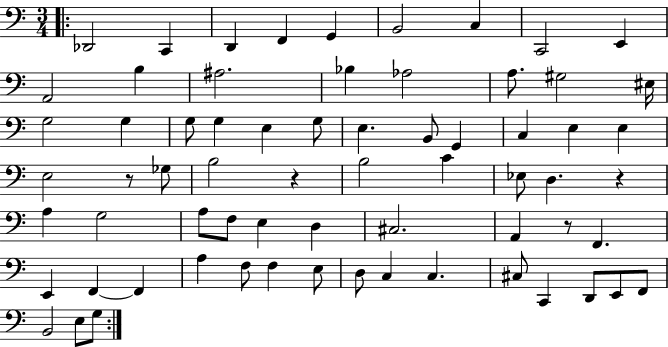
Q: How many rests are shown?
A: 4